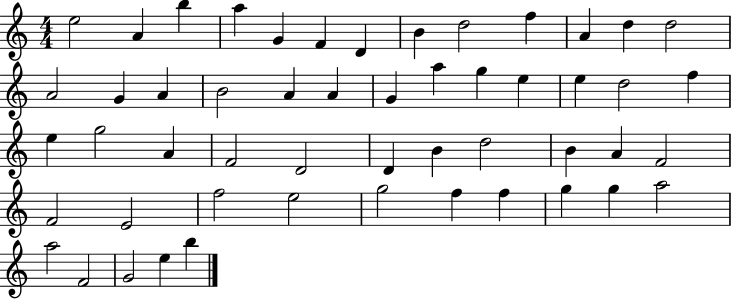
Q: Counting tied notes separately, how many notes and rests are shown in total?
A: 52